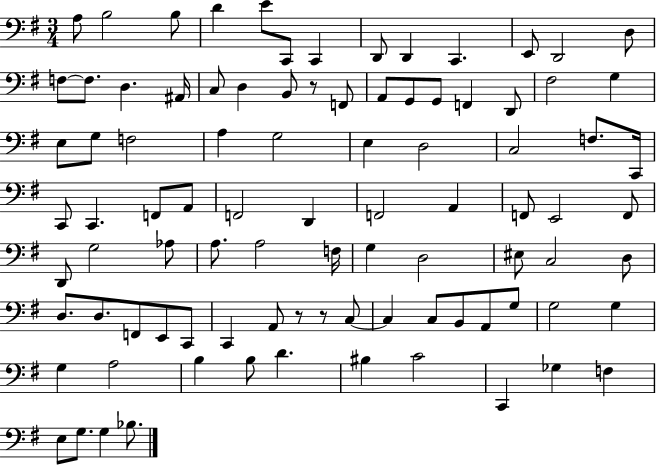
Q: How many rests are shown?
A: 3